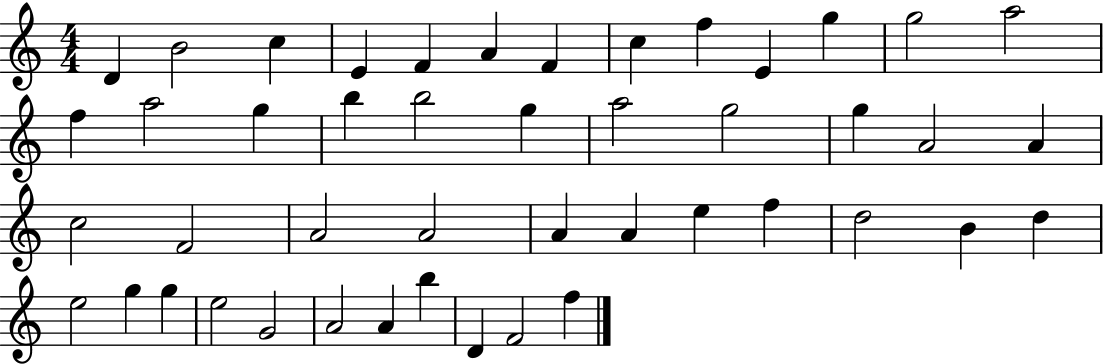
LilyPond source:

{
  \clef treble
  \numericTimeSignature
  \time 4/4
  \key c \major
  d'4 b'2 c''4 | e'4 f'4 a'4 f'4 | c''4 f''4 e'4 g''4 | g''2 a''2 | \break f''4 a''2 g''4 | b''4 b''2 g''4 | a''2 g''2 | g''4 a'2 a'4 | \break c''2 f'2 | a'2 a'2 | a'4 a'4 e''4 f''4 | d''2 b'4 d''4 | \break e''2 g''4 g''4 | e''2 g'2 | a'2 a'4 b''4 | d'4 f'2 f''4 | \break \bar "|."
}